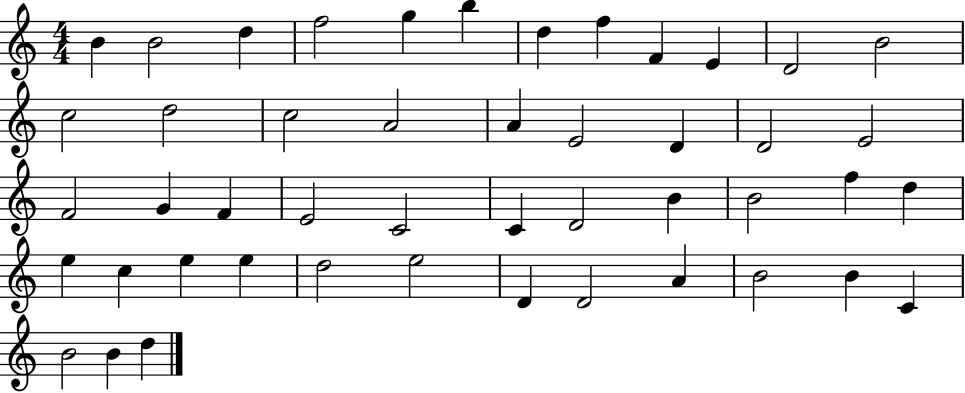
{
  \clef treble
  \numericTimeSignature
  \time 4/4
  \key c \major
  b'4 b'2 d''4 | f''2 g''4 b''4 | d''4 f''4 f'4 e'4 | d'2 b'2 | \break c''2 d''2 | c''2 a'2 | a'4 e'2 d'4 | d'2 e'2 | \break f'2 g'4 f'4 | e'2 c'2 | c'4 d'2 b'4 | b'2 f''4 d''4 | \break e''4 c''4 e''4 e''4 | d''2 e''2 | d'4 d'2 a'4 | b'2 b'4 c'4 | \break b'2 b'4 d''4 | \bar "|."
}